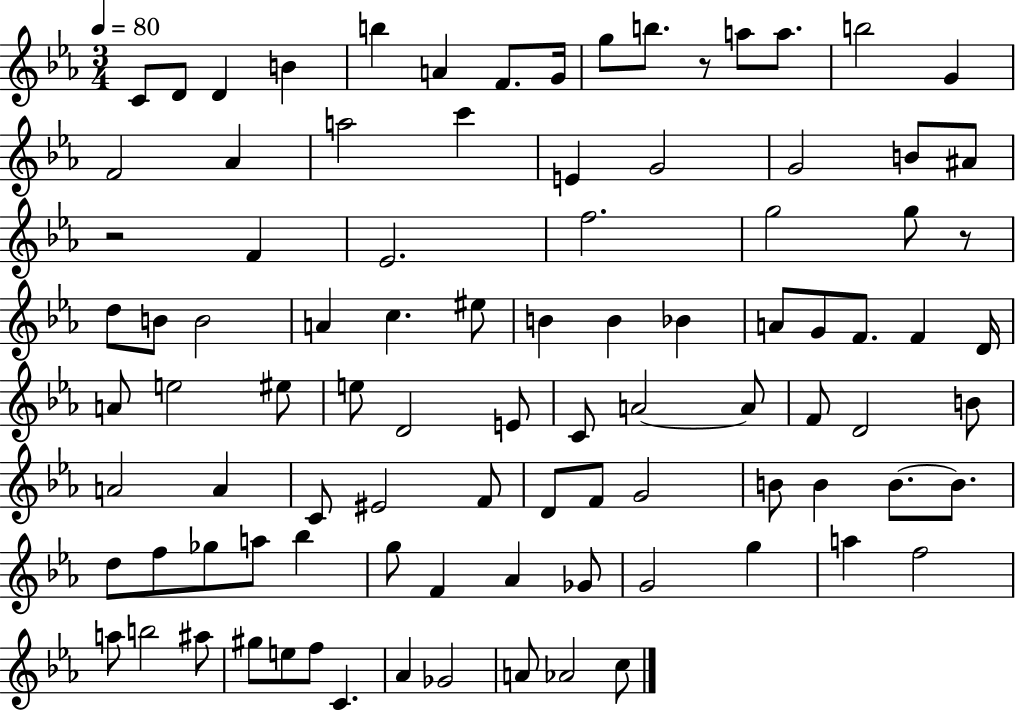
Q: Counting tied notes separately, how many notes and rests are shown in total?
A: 94